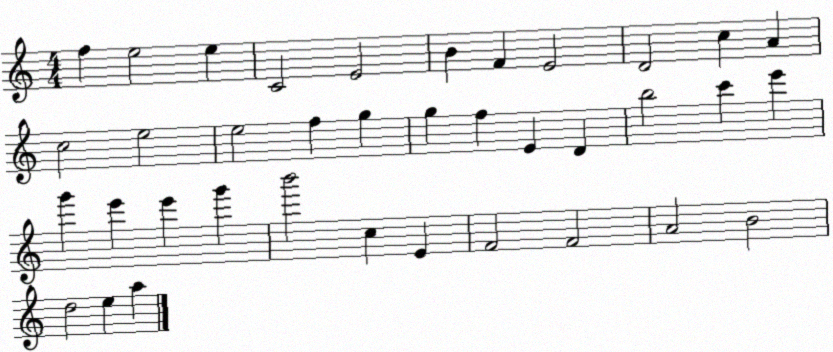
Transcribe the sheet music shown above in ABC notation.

X:1
T:
M:4/4
L:1/8
K:C
f2 e4 e2 | C4 E4 | B2 F2 E4 | D4 c2 A2 |
c4 e4 | e4 f2 g2 | g2 f2 E2 D2 | b4 c'2 e'2 |
g'2 e'2 e'2 g'2 | b'4 c2 E2 | F4 F4 | A4 B4 |
d4 e2 a2 |]